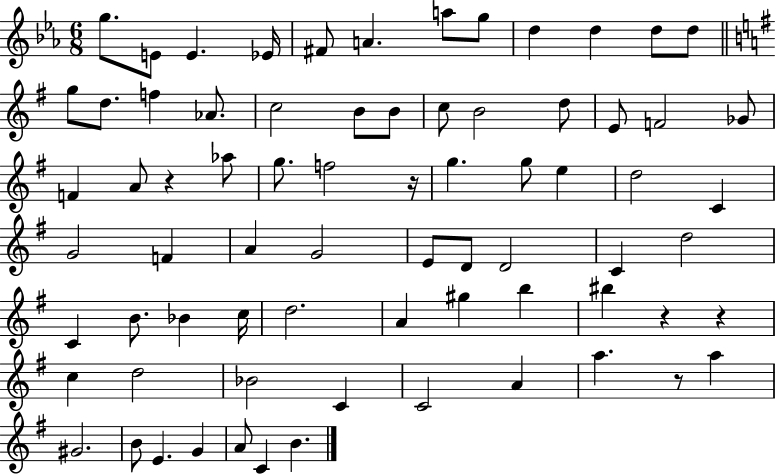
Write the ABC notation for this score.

X:1
T:
M:6/8
L:1/8
K:Eb
g3/2 =E =E3 _E/2 | ^F =A3 =a g | d2 d2 d d ||
K:G
g d3/2 =f2 _A3/2 | c4 B B | c B4 d | E =F4 _G |
=F2 A z2 _a | g3/2 =f4 z/2 | g3 g e2 | d4 C2 |
G4 =F2 | A2 G4 | E D D4 | C2 d4 |
C2 B3/2 _B2 c/2 | d6 | A2 ^g2 b2 | ^b2 z2 z2 |
c2 d4 | _B4 C2 | C4 A2 | a3 z a2 |
^G6 | B E3 G2 | A C2 B3 |]